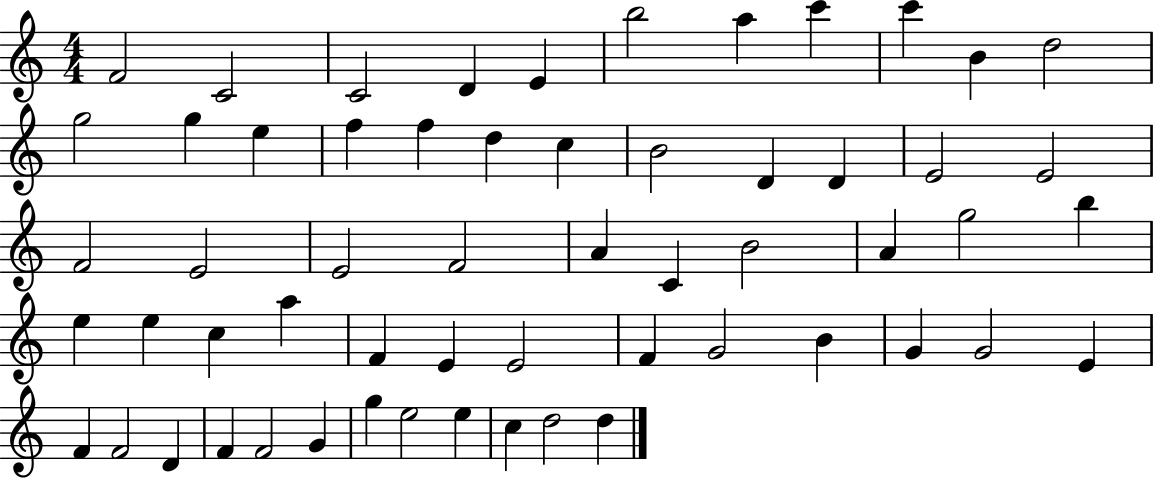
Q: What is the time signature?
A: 4/4